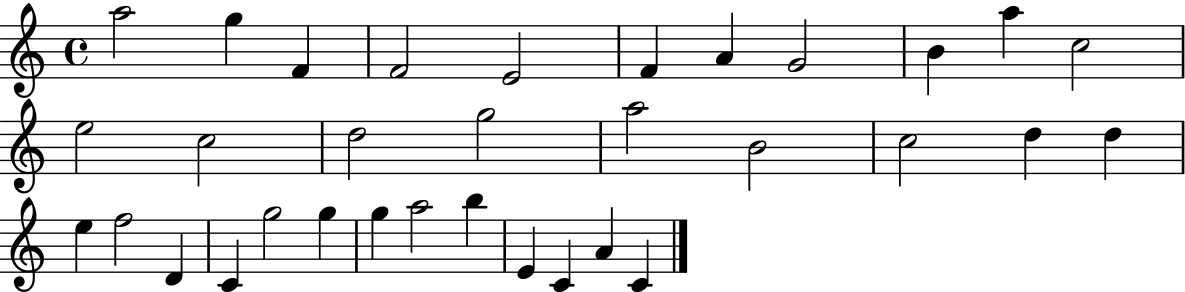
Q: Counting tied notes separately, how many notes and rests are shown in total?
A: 33